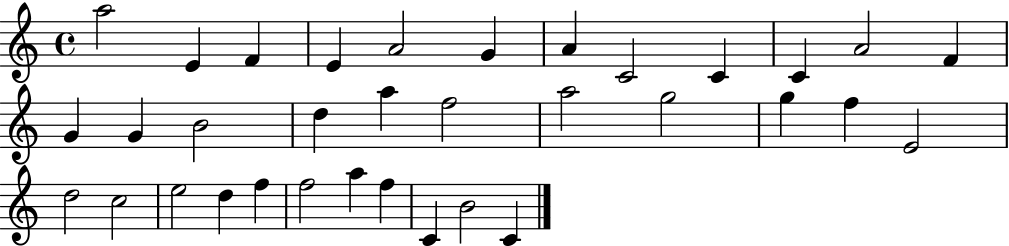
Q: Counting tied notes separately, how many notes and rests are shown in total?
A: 34